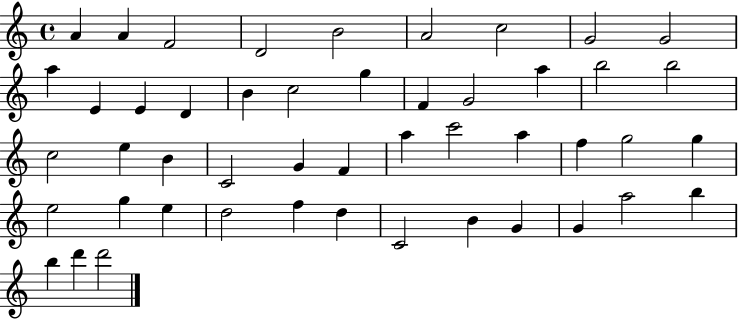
{
  \clef treble
  \time 4/4
  \defaultTimeSignature
  \key c \major
  a'4 a'4 f'2 | d'2 b'2 | a'2 c''2 | g'2 g'2 | \break a''4 e'4 e'4 d'4 | b'4 c''2 g''4 | f'4 g'2 a''4 | b''2 b''2 | \break c''2 e''4 b'4 | c'2 g'4 f'4 | a''4 c'''2 a''4 | f''4 g''2 g''4 | \break e''2 g''4 e''4 | d''2 f''4 d''4 | c'2 b'4 g'4 | g'4 a''2 b''4 | \break b''4 d'''4 d'''2 | \bar "|."
}